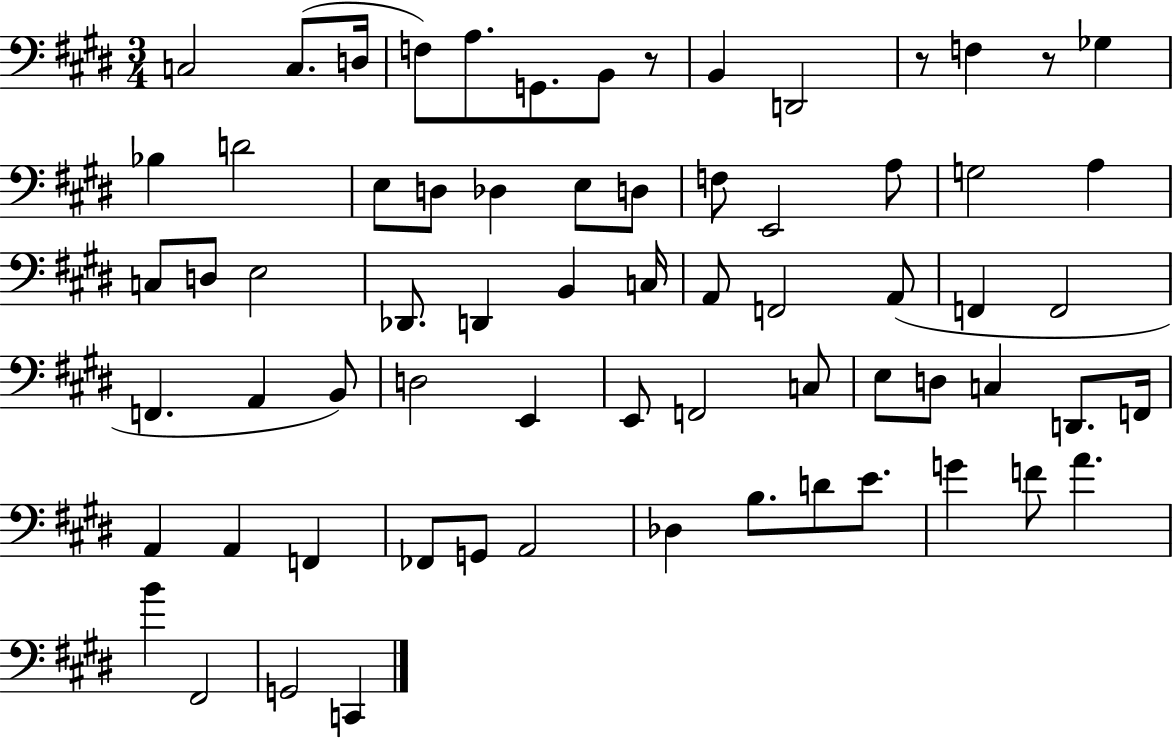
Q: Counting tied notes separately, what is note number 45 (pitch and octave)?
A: D3